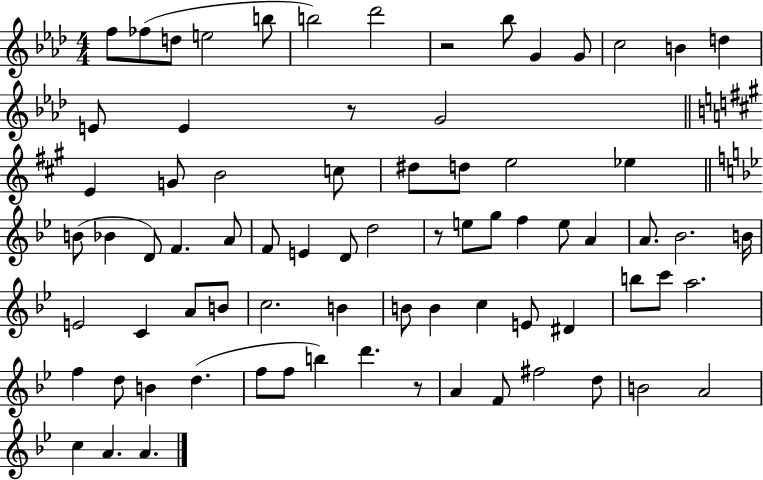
F5/e Fb5/e D5/e E5/h B5/e B5/h Db6/h R/h Bb5/e G4/q G4/e C5/h B4/q D5/q E4/e E4/q R/e G4/h E4/q G4/e B4/h C5/e D#5/e D5/e E5/h Eb5/q B4/e Bb4/q D4/e F4/q. A4/e F4/e E4/q D4/e D5/h R/e E5/e G5/e F5/q E5/e A4/q A4/e. Bb4/h. B4/s E4/h C4/q A4/e B4/e C5/h. B4/q B4/e B4/q C5/q E4/e D#4/q B5/e C6/e A5/h. F5/q D5/e B4/q D5/q. F5/e F5/e B5/q D6/q. R/e A4/q F4/e F#5/h D5/e B4/h A4/h C5/q A4/q. A4/q.